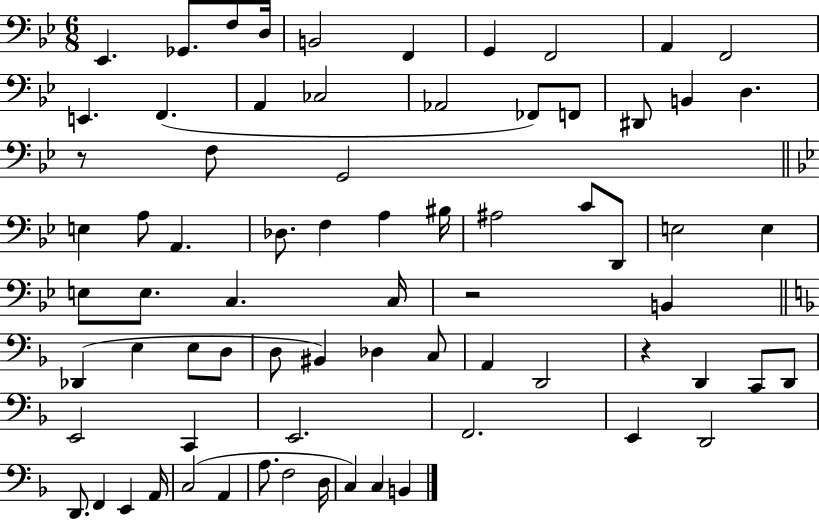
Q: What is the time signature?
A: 6/8